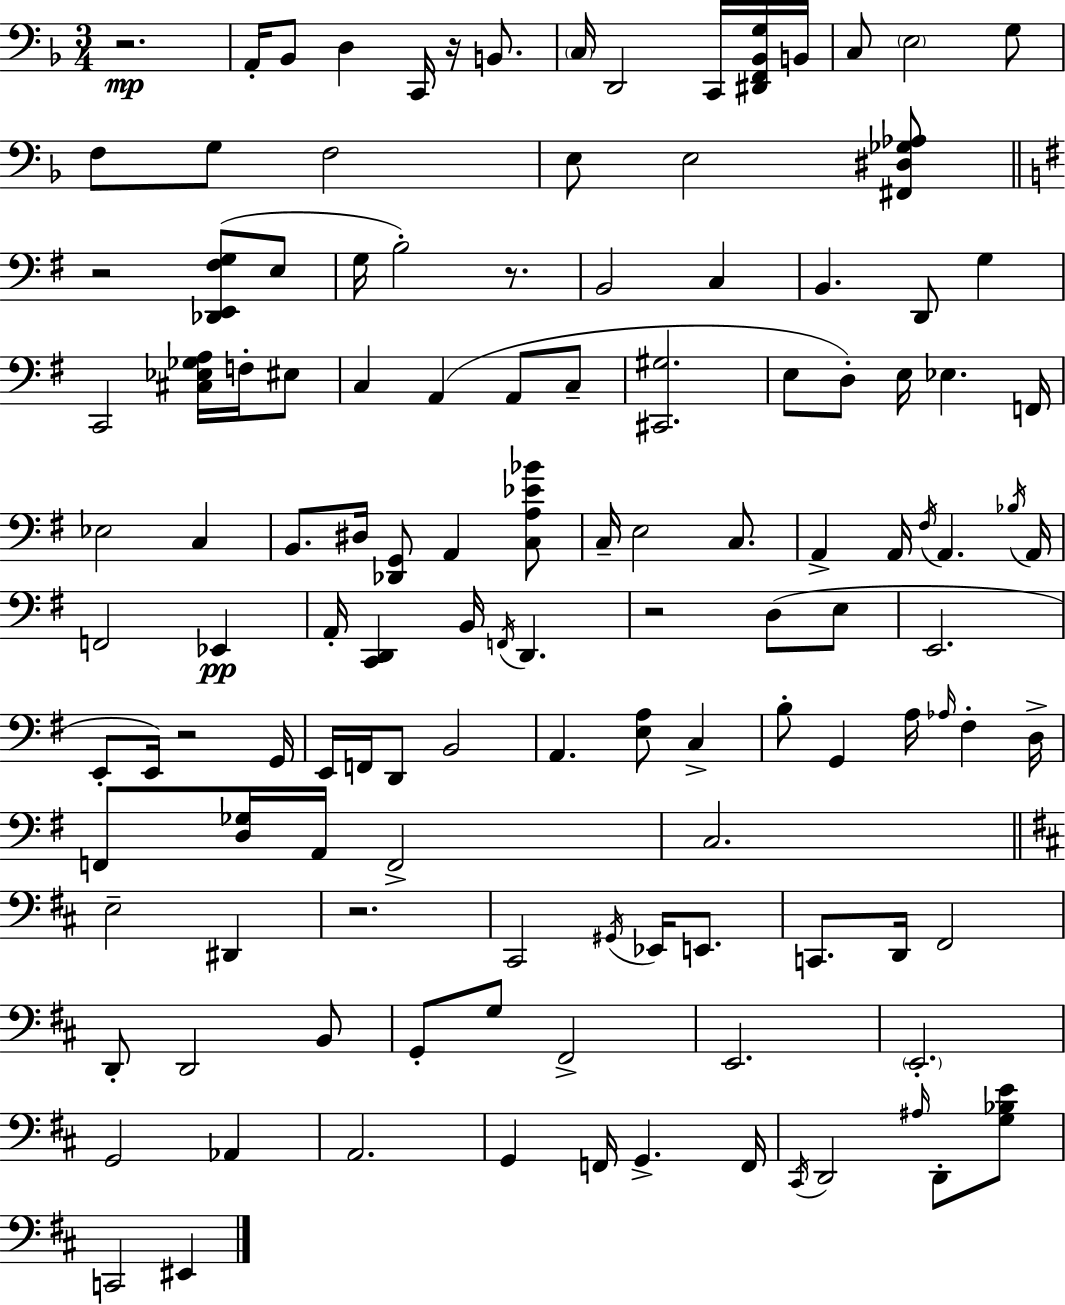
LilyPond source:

{
  \clef bass
  \numericTimeSignature
  \time 3/4
  \key d \minor
  r2.\mp | a,16-. bes,8 d4 c,16 r16 b,8. | \parenthesize c16 d,2 c,16 <dis, f, bes, g>16 b,16 | c8 \parenthesize e2 g8 | \break f8 g8 f2 | e8 e2 <fis, dis ges aes>8 | \bar "||" \break \key e \minor r2 <des, e, fis g>8( e8 | g16 b2-.) r8. | b,2 c4 | b,4. d,8 g4 | \break c,2 <cis ees ges a>16 f16-. eis8 | c4 a,4( a,8 c8-- | <cis, gis>2. | e8 d8-.) e16 ees4. f,16 | \break ees2 c4 | b,8. dis16 <des, g,>8 a,4 <c a ees' bes'>8 | c16-- e2 c8. | a,4-> a,16 \acciaccatura { fis16 } a,4. \acciaccatura { bes16 } a,16 | \break f,2 ees,4\pp | a,16-. <c, d,>4 b,16 \acciaccatura { f,16 } d,4. | r2 d8( e8 | e,2. | \break e,8-. e,16) r2 g,16 | e,16 f,16 d,8 b,2 | a,4. <e a>8 c4-> | b8-. g,4 a16 \grace { aes16 } fis4-. d16-> | \break f,8 <d ges>16 a,16 f,2-> | c2. | \bar "||" \break \key b \minor e2-- dis,4 | r2. | cis,2 \acciaccatura { gis,16 } ees,16 e,8. | c,8. d,16 fis,2 | \break d,8-. d,2 b,8 | g,8-. g8 fis,2-> | e,2. | \parenthesize e,2.-. | \break g,2 aes,4 | a,2. | g,4 f,16 g,4.-> f,16 | \acciaccatura { cis,16 } d,2 \grace { ais16 } d,8-. <g bes e'>8 | \break c,2 eis,4 | \bar "|."
}